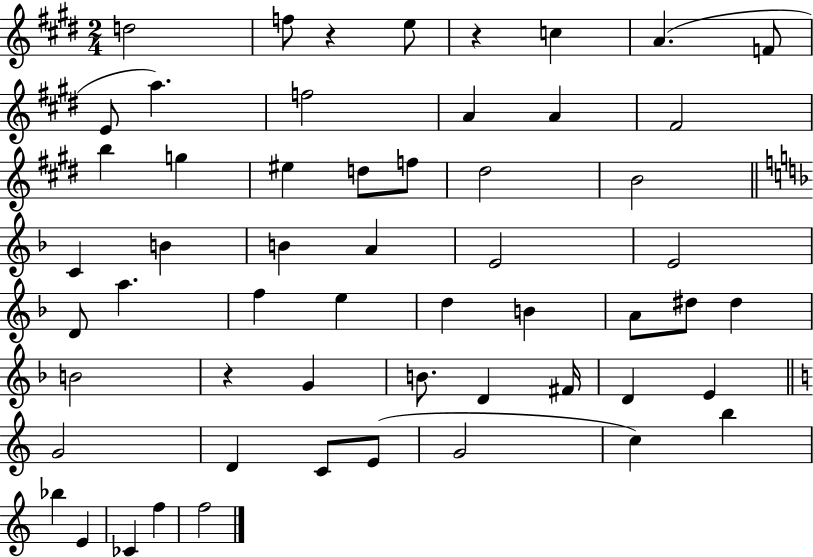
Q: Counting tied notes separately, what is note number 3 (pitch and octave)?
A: E5